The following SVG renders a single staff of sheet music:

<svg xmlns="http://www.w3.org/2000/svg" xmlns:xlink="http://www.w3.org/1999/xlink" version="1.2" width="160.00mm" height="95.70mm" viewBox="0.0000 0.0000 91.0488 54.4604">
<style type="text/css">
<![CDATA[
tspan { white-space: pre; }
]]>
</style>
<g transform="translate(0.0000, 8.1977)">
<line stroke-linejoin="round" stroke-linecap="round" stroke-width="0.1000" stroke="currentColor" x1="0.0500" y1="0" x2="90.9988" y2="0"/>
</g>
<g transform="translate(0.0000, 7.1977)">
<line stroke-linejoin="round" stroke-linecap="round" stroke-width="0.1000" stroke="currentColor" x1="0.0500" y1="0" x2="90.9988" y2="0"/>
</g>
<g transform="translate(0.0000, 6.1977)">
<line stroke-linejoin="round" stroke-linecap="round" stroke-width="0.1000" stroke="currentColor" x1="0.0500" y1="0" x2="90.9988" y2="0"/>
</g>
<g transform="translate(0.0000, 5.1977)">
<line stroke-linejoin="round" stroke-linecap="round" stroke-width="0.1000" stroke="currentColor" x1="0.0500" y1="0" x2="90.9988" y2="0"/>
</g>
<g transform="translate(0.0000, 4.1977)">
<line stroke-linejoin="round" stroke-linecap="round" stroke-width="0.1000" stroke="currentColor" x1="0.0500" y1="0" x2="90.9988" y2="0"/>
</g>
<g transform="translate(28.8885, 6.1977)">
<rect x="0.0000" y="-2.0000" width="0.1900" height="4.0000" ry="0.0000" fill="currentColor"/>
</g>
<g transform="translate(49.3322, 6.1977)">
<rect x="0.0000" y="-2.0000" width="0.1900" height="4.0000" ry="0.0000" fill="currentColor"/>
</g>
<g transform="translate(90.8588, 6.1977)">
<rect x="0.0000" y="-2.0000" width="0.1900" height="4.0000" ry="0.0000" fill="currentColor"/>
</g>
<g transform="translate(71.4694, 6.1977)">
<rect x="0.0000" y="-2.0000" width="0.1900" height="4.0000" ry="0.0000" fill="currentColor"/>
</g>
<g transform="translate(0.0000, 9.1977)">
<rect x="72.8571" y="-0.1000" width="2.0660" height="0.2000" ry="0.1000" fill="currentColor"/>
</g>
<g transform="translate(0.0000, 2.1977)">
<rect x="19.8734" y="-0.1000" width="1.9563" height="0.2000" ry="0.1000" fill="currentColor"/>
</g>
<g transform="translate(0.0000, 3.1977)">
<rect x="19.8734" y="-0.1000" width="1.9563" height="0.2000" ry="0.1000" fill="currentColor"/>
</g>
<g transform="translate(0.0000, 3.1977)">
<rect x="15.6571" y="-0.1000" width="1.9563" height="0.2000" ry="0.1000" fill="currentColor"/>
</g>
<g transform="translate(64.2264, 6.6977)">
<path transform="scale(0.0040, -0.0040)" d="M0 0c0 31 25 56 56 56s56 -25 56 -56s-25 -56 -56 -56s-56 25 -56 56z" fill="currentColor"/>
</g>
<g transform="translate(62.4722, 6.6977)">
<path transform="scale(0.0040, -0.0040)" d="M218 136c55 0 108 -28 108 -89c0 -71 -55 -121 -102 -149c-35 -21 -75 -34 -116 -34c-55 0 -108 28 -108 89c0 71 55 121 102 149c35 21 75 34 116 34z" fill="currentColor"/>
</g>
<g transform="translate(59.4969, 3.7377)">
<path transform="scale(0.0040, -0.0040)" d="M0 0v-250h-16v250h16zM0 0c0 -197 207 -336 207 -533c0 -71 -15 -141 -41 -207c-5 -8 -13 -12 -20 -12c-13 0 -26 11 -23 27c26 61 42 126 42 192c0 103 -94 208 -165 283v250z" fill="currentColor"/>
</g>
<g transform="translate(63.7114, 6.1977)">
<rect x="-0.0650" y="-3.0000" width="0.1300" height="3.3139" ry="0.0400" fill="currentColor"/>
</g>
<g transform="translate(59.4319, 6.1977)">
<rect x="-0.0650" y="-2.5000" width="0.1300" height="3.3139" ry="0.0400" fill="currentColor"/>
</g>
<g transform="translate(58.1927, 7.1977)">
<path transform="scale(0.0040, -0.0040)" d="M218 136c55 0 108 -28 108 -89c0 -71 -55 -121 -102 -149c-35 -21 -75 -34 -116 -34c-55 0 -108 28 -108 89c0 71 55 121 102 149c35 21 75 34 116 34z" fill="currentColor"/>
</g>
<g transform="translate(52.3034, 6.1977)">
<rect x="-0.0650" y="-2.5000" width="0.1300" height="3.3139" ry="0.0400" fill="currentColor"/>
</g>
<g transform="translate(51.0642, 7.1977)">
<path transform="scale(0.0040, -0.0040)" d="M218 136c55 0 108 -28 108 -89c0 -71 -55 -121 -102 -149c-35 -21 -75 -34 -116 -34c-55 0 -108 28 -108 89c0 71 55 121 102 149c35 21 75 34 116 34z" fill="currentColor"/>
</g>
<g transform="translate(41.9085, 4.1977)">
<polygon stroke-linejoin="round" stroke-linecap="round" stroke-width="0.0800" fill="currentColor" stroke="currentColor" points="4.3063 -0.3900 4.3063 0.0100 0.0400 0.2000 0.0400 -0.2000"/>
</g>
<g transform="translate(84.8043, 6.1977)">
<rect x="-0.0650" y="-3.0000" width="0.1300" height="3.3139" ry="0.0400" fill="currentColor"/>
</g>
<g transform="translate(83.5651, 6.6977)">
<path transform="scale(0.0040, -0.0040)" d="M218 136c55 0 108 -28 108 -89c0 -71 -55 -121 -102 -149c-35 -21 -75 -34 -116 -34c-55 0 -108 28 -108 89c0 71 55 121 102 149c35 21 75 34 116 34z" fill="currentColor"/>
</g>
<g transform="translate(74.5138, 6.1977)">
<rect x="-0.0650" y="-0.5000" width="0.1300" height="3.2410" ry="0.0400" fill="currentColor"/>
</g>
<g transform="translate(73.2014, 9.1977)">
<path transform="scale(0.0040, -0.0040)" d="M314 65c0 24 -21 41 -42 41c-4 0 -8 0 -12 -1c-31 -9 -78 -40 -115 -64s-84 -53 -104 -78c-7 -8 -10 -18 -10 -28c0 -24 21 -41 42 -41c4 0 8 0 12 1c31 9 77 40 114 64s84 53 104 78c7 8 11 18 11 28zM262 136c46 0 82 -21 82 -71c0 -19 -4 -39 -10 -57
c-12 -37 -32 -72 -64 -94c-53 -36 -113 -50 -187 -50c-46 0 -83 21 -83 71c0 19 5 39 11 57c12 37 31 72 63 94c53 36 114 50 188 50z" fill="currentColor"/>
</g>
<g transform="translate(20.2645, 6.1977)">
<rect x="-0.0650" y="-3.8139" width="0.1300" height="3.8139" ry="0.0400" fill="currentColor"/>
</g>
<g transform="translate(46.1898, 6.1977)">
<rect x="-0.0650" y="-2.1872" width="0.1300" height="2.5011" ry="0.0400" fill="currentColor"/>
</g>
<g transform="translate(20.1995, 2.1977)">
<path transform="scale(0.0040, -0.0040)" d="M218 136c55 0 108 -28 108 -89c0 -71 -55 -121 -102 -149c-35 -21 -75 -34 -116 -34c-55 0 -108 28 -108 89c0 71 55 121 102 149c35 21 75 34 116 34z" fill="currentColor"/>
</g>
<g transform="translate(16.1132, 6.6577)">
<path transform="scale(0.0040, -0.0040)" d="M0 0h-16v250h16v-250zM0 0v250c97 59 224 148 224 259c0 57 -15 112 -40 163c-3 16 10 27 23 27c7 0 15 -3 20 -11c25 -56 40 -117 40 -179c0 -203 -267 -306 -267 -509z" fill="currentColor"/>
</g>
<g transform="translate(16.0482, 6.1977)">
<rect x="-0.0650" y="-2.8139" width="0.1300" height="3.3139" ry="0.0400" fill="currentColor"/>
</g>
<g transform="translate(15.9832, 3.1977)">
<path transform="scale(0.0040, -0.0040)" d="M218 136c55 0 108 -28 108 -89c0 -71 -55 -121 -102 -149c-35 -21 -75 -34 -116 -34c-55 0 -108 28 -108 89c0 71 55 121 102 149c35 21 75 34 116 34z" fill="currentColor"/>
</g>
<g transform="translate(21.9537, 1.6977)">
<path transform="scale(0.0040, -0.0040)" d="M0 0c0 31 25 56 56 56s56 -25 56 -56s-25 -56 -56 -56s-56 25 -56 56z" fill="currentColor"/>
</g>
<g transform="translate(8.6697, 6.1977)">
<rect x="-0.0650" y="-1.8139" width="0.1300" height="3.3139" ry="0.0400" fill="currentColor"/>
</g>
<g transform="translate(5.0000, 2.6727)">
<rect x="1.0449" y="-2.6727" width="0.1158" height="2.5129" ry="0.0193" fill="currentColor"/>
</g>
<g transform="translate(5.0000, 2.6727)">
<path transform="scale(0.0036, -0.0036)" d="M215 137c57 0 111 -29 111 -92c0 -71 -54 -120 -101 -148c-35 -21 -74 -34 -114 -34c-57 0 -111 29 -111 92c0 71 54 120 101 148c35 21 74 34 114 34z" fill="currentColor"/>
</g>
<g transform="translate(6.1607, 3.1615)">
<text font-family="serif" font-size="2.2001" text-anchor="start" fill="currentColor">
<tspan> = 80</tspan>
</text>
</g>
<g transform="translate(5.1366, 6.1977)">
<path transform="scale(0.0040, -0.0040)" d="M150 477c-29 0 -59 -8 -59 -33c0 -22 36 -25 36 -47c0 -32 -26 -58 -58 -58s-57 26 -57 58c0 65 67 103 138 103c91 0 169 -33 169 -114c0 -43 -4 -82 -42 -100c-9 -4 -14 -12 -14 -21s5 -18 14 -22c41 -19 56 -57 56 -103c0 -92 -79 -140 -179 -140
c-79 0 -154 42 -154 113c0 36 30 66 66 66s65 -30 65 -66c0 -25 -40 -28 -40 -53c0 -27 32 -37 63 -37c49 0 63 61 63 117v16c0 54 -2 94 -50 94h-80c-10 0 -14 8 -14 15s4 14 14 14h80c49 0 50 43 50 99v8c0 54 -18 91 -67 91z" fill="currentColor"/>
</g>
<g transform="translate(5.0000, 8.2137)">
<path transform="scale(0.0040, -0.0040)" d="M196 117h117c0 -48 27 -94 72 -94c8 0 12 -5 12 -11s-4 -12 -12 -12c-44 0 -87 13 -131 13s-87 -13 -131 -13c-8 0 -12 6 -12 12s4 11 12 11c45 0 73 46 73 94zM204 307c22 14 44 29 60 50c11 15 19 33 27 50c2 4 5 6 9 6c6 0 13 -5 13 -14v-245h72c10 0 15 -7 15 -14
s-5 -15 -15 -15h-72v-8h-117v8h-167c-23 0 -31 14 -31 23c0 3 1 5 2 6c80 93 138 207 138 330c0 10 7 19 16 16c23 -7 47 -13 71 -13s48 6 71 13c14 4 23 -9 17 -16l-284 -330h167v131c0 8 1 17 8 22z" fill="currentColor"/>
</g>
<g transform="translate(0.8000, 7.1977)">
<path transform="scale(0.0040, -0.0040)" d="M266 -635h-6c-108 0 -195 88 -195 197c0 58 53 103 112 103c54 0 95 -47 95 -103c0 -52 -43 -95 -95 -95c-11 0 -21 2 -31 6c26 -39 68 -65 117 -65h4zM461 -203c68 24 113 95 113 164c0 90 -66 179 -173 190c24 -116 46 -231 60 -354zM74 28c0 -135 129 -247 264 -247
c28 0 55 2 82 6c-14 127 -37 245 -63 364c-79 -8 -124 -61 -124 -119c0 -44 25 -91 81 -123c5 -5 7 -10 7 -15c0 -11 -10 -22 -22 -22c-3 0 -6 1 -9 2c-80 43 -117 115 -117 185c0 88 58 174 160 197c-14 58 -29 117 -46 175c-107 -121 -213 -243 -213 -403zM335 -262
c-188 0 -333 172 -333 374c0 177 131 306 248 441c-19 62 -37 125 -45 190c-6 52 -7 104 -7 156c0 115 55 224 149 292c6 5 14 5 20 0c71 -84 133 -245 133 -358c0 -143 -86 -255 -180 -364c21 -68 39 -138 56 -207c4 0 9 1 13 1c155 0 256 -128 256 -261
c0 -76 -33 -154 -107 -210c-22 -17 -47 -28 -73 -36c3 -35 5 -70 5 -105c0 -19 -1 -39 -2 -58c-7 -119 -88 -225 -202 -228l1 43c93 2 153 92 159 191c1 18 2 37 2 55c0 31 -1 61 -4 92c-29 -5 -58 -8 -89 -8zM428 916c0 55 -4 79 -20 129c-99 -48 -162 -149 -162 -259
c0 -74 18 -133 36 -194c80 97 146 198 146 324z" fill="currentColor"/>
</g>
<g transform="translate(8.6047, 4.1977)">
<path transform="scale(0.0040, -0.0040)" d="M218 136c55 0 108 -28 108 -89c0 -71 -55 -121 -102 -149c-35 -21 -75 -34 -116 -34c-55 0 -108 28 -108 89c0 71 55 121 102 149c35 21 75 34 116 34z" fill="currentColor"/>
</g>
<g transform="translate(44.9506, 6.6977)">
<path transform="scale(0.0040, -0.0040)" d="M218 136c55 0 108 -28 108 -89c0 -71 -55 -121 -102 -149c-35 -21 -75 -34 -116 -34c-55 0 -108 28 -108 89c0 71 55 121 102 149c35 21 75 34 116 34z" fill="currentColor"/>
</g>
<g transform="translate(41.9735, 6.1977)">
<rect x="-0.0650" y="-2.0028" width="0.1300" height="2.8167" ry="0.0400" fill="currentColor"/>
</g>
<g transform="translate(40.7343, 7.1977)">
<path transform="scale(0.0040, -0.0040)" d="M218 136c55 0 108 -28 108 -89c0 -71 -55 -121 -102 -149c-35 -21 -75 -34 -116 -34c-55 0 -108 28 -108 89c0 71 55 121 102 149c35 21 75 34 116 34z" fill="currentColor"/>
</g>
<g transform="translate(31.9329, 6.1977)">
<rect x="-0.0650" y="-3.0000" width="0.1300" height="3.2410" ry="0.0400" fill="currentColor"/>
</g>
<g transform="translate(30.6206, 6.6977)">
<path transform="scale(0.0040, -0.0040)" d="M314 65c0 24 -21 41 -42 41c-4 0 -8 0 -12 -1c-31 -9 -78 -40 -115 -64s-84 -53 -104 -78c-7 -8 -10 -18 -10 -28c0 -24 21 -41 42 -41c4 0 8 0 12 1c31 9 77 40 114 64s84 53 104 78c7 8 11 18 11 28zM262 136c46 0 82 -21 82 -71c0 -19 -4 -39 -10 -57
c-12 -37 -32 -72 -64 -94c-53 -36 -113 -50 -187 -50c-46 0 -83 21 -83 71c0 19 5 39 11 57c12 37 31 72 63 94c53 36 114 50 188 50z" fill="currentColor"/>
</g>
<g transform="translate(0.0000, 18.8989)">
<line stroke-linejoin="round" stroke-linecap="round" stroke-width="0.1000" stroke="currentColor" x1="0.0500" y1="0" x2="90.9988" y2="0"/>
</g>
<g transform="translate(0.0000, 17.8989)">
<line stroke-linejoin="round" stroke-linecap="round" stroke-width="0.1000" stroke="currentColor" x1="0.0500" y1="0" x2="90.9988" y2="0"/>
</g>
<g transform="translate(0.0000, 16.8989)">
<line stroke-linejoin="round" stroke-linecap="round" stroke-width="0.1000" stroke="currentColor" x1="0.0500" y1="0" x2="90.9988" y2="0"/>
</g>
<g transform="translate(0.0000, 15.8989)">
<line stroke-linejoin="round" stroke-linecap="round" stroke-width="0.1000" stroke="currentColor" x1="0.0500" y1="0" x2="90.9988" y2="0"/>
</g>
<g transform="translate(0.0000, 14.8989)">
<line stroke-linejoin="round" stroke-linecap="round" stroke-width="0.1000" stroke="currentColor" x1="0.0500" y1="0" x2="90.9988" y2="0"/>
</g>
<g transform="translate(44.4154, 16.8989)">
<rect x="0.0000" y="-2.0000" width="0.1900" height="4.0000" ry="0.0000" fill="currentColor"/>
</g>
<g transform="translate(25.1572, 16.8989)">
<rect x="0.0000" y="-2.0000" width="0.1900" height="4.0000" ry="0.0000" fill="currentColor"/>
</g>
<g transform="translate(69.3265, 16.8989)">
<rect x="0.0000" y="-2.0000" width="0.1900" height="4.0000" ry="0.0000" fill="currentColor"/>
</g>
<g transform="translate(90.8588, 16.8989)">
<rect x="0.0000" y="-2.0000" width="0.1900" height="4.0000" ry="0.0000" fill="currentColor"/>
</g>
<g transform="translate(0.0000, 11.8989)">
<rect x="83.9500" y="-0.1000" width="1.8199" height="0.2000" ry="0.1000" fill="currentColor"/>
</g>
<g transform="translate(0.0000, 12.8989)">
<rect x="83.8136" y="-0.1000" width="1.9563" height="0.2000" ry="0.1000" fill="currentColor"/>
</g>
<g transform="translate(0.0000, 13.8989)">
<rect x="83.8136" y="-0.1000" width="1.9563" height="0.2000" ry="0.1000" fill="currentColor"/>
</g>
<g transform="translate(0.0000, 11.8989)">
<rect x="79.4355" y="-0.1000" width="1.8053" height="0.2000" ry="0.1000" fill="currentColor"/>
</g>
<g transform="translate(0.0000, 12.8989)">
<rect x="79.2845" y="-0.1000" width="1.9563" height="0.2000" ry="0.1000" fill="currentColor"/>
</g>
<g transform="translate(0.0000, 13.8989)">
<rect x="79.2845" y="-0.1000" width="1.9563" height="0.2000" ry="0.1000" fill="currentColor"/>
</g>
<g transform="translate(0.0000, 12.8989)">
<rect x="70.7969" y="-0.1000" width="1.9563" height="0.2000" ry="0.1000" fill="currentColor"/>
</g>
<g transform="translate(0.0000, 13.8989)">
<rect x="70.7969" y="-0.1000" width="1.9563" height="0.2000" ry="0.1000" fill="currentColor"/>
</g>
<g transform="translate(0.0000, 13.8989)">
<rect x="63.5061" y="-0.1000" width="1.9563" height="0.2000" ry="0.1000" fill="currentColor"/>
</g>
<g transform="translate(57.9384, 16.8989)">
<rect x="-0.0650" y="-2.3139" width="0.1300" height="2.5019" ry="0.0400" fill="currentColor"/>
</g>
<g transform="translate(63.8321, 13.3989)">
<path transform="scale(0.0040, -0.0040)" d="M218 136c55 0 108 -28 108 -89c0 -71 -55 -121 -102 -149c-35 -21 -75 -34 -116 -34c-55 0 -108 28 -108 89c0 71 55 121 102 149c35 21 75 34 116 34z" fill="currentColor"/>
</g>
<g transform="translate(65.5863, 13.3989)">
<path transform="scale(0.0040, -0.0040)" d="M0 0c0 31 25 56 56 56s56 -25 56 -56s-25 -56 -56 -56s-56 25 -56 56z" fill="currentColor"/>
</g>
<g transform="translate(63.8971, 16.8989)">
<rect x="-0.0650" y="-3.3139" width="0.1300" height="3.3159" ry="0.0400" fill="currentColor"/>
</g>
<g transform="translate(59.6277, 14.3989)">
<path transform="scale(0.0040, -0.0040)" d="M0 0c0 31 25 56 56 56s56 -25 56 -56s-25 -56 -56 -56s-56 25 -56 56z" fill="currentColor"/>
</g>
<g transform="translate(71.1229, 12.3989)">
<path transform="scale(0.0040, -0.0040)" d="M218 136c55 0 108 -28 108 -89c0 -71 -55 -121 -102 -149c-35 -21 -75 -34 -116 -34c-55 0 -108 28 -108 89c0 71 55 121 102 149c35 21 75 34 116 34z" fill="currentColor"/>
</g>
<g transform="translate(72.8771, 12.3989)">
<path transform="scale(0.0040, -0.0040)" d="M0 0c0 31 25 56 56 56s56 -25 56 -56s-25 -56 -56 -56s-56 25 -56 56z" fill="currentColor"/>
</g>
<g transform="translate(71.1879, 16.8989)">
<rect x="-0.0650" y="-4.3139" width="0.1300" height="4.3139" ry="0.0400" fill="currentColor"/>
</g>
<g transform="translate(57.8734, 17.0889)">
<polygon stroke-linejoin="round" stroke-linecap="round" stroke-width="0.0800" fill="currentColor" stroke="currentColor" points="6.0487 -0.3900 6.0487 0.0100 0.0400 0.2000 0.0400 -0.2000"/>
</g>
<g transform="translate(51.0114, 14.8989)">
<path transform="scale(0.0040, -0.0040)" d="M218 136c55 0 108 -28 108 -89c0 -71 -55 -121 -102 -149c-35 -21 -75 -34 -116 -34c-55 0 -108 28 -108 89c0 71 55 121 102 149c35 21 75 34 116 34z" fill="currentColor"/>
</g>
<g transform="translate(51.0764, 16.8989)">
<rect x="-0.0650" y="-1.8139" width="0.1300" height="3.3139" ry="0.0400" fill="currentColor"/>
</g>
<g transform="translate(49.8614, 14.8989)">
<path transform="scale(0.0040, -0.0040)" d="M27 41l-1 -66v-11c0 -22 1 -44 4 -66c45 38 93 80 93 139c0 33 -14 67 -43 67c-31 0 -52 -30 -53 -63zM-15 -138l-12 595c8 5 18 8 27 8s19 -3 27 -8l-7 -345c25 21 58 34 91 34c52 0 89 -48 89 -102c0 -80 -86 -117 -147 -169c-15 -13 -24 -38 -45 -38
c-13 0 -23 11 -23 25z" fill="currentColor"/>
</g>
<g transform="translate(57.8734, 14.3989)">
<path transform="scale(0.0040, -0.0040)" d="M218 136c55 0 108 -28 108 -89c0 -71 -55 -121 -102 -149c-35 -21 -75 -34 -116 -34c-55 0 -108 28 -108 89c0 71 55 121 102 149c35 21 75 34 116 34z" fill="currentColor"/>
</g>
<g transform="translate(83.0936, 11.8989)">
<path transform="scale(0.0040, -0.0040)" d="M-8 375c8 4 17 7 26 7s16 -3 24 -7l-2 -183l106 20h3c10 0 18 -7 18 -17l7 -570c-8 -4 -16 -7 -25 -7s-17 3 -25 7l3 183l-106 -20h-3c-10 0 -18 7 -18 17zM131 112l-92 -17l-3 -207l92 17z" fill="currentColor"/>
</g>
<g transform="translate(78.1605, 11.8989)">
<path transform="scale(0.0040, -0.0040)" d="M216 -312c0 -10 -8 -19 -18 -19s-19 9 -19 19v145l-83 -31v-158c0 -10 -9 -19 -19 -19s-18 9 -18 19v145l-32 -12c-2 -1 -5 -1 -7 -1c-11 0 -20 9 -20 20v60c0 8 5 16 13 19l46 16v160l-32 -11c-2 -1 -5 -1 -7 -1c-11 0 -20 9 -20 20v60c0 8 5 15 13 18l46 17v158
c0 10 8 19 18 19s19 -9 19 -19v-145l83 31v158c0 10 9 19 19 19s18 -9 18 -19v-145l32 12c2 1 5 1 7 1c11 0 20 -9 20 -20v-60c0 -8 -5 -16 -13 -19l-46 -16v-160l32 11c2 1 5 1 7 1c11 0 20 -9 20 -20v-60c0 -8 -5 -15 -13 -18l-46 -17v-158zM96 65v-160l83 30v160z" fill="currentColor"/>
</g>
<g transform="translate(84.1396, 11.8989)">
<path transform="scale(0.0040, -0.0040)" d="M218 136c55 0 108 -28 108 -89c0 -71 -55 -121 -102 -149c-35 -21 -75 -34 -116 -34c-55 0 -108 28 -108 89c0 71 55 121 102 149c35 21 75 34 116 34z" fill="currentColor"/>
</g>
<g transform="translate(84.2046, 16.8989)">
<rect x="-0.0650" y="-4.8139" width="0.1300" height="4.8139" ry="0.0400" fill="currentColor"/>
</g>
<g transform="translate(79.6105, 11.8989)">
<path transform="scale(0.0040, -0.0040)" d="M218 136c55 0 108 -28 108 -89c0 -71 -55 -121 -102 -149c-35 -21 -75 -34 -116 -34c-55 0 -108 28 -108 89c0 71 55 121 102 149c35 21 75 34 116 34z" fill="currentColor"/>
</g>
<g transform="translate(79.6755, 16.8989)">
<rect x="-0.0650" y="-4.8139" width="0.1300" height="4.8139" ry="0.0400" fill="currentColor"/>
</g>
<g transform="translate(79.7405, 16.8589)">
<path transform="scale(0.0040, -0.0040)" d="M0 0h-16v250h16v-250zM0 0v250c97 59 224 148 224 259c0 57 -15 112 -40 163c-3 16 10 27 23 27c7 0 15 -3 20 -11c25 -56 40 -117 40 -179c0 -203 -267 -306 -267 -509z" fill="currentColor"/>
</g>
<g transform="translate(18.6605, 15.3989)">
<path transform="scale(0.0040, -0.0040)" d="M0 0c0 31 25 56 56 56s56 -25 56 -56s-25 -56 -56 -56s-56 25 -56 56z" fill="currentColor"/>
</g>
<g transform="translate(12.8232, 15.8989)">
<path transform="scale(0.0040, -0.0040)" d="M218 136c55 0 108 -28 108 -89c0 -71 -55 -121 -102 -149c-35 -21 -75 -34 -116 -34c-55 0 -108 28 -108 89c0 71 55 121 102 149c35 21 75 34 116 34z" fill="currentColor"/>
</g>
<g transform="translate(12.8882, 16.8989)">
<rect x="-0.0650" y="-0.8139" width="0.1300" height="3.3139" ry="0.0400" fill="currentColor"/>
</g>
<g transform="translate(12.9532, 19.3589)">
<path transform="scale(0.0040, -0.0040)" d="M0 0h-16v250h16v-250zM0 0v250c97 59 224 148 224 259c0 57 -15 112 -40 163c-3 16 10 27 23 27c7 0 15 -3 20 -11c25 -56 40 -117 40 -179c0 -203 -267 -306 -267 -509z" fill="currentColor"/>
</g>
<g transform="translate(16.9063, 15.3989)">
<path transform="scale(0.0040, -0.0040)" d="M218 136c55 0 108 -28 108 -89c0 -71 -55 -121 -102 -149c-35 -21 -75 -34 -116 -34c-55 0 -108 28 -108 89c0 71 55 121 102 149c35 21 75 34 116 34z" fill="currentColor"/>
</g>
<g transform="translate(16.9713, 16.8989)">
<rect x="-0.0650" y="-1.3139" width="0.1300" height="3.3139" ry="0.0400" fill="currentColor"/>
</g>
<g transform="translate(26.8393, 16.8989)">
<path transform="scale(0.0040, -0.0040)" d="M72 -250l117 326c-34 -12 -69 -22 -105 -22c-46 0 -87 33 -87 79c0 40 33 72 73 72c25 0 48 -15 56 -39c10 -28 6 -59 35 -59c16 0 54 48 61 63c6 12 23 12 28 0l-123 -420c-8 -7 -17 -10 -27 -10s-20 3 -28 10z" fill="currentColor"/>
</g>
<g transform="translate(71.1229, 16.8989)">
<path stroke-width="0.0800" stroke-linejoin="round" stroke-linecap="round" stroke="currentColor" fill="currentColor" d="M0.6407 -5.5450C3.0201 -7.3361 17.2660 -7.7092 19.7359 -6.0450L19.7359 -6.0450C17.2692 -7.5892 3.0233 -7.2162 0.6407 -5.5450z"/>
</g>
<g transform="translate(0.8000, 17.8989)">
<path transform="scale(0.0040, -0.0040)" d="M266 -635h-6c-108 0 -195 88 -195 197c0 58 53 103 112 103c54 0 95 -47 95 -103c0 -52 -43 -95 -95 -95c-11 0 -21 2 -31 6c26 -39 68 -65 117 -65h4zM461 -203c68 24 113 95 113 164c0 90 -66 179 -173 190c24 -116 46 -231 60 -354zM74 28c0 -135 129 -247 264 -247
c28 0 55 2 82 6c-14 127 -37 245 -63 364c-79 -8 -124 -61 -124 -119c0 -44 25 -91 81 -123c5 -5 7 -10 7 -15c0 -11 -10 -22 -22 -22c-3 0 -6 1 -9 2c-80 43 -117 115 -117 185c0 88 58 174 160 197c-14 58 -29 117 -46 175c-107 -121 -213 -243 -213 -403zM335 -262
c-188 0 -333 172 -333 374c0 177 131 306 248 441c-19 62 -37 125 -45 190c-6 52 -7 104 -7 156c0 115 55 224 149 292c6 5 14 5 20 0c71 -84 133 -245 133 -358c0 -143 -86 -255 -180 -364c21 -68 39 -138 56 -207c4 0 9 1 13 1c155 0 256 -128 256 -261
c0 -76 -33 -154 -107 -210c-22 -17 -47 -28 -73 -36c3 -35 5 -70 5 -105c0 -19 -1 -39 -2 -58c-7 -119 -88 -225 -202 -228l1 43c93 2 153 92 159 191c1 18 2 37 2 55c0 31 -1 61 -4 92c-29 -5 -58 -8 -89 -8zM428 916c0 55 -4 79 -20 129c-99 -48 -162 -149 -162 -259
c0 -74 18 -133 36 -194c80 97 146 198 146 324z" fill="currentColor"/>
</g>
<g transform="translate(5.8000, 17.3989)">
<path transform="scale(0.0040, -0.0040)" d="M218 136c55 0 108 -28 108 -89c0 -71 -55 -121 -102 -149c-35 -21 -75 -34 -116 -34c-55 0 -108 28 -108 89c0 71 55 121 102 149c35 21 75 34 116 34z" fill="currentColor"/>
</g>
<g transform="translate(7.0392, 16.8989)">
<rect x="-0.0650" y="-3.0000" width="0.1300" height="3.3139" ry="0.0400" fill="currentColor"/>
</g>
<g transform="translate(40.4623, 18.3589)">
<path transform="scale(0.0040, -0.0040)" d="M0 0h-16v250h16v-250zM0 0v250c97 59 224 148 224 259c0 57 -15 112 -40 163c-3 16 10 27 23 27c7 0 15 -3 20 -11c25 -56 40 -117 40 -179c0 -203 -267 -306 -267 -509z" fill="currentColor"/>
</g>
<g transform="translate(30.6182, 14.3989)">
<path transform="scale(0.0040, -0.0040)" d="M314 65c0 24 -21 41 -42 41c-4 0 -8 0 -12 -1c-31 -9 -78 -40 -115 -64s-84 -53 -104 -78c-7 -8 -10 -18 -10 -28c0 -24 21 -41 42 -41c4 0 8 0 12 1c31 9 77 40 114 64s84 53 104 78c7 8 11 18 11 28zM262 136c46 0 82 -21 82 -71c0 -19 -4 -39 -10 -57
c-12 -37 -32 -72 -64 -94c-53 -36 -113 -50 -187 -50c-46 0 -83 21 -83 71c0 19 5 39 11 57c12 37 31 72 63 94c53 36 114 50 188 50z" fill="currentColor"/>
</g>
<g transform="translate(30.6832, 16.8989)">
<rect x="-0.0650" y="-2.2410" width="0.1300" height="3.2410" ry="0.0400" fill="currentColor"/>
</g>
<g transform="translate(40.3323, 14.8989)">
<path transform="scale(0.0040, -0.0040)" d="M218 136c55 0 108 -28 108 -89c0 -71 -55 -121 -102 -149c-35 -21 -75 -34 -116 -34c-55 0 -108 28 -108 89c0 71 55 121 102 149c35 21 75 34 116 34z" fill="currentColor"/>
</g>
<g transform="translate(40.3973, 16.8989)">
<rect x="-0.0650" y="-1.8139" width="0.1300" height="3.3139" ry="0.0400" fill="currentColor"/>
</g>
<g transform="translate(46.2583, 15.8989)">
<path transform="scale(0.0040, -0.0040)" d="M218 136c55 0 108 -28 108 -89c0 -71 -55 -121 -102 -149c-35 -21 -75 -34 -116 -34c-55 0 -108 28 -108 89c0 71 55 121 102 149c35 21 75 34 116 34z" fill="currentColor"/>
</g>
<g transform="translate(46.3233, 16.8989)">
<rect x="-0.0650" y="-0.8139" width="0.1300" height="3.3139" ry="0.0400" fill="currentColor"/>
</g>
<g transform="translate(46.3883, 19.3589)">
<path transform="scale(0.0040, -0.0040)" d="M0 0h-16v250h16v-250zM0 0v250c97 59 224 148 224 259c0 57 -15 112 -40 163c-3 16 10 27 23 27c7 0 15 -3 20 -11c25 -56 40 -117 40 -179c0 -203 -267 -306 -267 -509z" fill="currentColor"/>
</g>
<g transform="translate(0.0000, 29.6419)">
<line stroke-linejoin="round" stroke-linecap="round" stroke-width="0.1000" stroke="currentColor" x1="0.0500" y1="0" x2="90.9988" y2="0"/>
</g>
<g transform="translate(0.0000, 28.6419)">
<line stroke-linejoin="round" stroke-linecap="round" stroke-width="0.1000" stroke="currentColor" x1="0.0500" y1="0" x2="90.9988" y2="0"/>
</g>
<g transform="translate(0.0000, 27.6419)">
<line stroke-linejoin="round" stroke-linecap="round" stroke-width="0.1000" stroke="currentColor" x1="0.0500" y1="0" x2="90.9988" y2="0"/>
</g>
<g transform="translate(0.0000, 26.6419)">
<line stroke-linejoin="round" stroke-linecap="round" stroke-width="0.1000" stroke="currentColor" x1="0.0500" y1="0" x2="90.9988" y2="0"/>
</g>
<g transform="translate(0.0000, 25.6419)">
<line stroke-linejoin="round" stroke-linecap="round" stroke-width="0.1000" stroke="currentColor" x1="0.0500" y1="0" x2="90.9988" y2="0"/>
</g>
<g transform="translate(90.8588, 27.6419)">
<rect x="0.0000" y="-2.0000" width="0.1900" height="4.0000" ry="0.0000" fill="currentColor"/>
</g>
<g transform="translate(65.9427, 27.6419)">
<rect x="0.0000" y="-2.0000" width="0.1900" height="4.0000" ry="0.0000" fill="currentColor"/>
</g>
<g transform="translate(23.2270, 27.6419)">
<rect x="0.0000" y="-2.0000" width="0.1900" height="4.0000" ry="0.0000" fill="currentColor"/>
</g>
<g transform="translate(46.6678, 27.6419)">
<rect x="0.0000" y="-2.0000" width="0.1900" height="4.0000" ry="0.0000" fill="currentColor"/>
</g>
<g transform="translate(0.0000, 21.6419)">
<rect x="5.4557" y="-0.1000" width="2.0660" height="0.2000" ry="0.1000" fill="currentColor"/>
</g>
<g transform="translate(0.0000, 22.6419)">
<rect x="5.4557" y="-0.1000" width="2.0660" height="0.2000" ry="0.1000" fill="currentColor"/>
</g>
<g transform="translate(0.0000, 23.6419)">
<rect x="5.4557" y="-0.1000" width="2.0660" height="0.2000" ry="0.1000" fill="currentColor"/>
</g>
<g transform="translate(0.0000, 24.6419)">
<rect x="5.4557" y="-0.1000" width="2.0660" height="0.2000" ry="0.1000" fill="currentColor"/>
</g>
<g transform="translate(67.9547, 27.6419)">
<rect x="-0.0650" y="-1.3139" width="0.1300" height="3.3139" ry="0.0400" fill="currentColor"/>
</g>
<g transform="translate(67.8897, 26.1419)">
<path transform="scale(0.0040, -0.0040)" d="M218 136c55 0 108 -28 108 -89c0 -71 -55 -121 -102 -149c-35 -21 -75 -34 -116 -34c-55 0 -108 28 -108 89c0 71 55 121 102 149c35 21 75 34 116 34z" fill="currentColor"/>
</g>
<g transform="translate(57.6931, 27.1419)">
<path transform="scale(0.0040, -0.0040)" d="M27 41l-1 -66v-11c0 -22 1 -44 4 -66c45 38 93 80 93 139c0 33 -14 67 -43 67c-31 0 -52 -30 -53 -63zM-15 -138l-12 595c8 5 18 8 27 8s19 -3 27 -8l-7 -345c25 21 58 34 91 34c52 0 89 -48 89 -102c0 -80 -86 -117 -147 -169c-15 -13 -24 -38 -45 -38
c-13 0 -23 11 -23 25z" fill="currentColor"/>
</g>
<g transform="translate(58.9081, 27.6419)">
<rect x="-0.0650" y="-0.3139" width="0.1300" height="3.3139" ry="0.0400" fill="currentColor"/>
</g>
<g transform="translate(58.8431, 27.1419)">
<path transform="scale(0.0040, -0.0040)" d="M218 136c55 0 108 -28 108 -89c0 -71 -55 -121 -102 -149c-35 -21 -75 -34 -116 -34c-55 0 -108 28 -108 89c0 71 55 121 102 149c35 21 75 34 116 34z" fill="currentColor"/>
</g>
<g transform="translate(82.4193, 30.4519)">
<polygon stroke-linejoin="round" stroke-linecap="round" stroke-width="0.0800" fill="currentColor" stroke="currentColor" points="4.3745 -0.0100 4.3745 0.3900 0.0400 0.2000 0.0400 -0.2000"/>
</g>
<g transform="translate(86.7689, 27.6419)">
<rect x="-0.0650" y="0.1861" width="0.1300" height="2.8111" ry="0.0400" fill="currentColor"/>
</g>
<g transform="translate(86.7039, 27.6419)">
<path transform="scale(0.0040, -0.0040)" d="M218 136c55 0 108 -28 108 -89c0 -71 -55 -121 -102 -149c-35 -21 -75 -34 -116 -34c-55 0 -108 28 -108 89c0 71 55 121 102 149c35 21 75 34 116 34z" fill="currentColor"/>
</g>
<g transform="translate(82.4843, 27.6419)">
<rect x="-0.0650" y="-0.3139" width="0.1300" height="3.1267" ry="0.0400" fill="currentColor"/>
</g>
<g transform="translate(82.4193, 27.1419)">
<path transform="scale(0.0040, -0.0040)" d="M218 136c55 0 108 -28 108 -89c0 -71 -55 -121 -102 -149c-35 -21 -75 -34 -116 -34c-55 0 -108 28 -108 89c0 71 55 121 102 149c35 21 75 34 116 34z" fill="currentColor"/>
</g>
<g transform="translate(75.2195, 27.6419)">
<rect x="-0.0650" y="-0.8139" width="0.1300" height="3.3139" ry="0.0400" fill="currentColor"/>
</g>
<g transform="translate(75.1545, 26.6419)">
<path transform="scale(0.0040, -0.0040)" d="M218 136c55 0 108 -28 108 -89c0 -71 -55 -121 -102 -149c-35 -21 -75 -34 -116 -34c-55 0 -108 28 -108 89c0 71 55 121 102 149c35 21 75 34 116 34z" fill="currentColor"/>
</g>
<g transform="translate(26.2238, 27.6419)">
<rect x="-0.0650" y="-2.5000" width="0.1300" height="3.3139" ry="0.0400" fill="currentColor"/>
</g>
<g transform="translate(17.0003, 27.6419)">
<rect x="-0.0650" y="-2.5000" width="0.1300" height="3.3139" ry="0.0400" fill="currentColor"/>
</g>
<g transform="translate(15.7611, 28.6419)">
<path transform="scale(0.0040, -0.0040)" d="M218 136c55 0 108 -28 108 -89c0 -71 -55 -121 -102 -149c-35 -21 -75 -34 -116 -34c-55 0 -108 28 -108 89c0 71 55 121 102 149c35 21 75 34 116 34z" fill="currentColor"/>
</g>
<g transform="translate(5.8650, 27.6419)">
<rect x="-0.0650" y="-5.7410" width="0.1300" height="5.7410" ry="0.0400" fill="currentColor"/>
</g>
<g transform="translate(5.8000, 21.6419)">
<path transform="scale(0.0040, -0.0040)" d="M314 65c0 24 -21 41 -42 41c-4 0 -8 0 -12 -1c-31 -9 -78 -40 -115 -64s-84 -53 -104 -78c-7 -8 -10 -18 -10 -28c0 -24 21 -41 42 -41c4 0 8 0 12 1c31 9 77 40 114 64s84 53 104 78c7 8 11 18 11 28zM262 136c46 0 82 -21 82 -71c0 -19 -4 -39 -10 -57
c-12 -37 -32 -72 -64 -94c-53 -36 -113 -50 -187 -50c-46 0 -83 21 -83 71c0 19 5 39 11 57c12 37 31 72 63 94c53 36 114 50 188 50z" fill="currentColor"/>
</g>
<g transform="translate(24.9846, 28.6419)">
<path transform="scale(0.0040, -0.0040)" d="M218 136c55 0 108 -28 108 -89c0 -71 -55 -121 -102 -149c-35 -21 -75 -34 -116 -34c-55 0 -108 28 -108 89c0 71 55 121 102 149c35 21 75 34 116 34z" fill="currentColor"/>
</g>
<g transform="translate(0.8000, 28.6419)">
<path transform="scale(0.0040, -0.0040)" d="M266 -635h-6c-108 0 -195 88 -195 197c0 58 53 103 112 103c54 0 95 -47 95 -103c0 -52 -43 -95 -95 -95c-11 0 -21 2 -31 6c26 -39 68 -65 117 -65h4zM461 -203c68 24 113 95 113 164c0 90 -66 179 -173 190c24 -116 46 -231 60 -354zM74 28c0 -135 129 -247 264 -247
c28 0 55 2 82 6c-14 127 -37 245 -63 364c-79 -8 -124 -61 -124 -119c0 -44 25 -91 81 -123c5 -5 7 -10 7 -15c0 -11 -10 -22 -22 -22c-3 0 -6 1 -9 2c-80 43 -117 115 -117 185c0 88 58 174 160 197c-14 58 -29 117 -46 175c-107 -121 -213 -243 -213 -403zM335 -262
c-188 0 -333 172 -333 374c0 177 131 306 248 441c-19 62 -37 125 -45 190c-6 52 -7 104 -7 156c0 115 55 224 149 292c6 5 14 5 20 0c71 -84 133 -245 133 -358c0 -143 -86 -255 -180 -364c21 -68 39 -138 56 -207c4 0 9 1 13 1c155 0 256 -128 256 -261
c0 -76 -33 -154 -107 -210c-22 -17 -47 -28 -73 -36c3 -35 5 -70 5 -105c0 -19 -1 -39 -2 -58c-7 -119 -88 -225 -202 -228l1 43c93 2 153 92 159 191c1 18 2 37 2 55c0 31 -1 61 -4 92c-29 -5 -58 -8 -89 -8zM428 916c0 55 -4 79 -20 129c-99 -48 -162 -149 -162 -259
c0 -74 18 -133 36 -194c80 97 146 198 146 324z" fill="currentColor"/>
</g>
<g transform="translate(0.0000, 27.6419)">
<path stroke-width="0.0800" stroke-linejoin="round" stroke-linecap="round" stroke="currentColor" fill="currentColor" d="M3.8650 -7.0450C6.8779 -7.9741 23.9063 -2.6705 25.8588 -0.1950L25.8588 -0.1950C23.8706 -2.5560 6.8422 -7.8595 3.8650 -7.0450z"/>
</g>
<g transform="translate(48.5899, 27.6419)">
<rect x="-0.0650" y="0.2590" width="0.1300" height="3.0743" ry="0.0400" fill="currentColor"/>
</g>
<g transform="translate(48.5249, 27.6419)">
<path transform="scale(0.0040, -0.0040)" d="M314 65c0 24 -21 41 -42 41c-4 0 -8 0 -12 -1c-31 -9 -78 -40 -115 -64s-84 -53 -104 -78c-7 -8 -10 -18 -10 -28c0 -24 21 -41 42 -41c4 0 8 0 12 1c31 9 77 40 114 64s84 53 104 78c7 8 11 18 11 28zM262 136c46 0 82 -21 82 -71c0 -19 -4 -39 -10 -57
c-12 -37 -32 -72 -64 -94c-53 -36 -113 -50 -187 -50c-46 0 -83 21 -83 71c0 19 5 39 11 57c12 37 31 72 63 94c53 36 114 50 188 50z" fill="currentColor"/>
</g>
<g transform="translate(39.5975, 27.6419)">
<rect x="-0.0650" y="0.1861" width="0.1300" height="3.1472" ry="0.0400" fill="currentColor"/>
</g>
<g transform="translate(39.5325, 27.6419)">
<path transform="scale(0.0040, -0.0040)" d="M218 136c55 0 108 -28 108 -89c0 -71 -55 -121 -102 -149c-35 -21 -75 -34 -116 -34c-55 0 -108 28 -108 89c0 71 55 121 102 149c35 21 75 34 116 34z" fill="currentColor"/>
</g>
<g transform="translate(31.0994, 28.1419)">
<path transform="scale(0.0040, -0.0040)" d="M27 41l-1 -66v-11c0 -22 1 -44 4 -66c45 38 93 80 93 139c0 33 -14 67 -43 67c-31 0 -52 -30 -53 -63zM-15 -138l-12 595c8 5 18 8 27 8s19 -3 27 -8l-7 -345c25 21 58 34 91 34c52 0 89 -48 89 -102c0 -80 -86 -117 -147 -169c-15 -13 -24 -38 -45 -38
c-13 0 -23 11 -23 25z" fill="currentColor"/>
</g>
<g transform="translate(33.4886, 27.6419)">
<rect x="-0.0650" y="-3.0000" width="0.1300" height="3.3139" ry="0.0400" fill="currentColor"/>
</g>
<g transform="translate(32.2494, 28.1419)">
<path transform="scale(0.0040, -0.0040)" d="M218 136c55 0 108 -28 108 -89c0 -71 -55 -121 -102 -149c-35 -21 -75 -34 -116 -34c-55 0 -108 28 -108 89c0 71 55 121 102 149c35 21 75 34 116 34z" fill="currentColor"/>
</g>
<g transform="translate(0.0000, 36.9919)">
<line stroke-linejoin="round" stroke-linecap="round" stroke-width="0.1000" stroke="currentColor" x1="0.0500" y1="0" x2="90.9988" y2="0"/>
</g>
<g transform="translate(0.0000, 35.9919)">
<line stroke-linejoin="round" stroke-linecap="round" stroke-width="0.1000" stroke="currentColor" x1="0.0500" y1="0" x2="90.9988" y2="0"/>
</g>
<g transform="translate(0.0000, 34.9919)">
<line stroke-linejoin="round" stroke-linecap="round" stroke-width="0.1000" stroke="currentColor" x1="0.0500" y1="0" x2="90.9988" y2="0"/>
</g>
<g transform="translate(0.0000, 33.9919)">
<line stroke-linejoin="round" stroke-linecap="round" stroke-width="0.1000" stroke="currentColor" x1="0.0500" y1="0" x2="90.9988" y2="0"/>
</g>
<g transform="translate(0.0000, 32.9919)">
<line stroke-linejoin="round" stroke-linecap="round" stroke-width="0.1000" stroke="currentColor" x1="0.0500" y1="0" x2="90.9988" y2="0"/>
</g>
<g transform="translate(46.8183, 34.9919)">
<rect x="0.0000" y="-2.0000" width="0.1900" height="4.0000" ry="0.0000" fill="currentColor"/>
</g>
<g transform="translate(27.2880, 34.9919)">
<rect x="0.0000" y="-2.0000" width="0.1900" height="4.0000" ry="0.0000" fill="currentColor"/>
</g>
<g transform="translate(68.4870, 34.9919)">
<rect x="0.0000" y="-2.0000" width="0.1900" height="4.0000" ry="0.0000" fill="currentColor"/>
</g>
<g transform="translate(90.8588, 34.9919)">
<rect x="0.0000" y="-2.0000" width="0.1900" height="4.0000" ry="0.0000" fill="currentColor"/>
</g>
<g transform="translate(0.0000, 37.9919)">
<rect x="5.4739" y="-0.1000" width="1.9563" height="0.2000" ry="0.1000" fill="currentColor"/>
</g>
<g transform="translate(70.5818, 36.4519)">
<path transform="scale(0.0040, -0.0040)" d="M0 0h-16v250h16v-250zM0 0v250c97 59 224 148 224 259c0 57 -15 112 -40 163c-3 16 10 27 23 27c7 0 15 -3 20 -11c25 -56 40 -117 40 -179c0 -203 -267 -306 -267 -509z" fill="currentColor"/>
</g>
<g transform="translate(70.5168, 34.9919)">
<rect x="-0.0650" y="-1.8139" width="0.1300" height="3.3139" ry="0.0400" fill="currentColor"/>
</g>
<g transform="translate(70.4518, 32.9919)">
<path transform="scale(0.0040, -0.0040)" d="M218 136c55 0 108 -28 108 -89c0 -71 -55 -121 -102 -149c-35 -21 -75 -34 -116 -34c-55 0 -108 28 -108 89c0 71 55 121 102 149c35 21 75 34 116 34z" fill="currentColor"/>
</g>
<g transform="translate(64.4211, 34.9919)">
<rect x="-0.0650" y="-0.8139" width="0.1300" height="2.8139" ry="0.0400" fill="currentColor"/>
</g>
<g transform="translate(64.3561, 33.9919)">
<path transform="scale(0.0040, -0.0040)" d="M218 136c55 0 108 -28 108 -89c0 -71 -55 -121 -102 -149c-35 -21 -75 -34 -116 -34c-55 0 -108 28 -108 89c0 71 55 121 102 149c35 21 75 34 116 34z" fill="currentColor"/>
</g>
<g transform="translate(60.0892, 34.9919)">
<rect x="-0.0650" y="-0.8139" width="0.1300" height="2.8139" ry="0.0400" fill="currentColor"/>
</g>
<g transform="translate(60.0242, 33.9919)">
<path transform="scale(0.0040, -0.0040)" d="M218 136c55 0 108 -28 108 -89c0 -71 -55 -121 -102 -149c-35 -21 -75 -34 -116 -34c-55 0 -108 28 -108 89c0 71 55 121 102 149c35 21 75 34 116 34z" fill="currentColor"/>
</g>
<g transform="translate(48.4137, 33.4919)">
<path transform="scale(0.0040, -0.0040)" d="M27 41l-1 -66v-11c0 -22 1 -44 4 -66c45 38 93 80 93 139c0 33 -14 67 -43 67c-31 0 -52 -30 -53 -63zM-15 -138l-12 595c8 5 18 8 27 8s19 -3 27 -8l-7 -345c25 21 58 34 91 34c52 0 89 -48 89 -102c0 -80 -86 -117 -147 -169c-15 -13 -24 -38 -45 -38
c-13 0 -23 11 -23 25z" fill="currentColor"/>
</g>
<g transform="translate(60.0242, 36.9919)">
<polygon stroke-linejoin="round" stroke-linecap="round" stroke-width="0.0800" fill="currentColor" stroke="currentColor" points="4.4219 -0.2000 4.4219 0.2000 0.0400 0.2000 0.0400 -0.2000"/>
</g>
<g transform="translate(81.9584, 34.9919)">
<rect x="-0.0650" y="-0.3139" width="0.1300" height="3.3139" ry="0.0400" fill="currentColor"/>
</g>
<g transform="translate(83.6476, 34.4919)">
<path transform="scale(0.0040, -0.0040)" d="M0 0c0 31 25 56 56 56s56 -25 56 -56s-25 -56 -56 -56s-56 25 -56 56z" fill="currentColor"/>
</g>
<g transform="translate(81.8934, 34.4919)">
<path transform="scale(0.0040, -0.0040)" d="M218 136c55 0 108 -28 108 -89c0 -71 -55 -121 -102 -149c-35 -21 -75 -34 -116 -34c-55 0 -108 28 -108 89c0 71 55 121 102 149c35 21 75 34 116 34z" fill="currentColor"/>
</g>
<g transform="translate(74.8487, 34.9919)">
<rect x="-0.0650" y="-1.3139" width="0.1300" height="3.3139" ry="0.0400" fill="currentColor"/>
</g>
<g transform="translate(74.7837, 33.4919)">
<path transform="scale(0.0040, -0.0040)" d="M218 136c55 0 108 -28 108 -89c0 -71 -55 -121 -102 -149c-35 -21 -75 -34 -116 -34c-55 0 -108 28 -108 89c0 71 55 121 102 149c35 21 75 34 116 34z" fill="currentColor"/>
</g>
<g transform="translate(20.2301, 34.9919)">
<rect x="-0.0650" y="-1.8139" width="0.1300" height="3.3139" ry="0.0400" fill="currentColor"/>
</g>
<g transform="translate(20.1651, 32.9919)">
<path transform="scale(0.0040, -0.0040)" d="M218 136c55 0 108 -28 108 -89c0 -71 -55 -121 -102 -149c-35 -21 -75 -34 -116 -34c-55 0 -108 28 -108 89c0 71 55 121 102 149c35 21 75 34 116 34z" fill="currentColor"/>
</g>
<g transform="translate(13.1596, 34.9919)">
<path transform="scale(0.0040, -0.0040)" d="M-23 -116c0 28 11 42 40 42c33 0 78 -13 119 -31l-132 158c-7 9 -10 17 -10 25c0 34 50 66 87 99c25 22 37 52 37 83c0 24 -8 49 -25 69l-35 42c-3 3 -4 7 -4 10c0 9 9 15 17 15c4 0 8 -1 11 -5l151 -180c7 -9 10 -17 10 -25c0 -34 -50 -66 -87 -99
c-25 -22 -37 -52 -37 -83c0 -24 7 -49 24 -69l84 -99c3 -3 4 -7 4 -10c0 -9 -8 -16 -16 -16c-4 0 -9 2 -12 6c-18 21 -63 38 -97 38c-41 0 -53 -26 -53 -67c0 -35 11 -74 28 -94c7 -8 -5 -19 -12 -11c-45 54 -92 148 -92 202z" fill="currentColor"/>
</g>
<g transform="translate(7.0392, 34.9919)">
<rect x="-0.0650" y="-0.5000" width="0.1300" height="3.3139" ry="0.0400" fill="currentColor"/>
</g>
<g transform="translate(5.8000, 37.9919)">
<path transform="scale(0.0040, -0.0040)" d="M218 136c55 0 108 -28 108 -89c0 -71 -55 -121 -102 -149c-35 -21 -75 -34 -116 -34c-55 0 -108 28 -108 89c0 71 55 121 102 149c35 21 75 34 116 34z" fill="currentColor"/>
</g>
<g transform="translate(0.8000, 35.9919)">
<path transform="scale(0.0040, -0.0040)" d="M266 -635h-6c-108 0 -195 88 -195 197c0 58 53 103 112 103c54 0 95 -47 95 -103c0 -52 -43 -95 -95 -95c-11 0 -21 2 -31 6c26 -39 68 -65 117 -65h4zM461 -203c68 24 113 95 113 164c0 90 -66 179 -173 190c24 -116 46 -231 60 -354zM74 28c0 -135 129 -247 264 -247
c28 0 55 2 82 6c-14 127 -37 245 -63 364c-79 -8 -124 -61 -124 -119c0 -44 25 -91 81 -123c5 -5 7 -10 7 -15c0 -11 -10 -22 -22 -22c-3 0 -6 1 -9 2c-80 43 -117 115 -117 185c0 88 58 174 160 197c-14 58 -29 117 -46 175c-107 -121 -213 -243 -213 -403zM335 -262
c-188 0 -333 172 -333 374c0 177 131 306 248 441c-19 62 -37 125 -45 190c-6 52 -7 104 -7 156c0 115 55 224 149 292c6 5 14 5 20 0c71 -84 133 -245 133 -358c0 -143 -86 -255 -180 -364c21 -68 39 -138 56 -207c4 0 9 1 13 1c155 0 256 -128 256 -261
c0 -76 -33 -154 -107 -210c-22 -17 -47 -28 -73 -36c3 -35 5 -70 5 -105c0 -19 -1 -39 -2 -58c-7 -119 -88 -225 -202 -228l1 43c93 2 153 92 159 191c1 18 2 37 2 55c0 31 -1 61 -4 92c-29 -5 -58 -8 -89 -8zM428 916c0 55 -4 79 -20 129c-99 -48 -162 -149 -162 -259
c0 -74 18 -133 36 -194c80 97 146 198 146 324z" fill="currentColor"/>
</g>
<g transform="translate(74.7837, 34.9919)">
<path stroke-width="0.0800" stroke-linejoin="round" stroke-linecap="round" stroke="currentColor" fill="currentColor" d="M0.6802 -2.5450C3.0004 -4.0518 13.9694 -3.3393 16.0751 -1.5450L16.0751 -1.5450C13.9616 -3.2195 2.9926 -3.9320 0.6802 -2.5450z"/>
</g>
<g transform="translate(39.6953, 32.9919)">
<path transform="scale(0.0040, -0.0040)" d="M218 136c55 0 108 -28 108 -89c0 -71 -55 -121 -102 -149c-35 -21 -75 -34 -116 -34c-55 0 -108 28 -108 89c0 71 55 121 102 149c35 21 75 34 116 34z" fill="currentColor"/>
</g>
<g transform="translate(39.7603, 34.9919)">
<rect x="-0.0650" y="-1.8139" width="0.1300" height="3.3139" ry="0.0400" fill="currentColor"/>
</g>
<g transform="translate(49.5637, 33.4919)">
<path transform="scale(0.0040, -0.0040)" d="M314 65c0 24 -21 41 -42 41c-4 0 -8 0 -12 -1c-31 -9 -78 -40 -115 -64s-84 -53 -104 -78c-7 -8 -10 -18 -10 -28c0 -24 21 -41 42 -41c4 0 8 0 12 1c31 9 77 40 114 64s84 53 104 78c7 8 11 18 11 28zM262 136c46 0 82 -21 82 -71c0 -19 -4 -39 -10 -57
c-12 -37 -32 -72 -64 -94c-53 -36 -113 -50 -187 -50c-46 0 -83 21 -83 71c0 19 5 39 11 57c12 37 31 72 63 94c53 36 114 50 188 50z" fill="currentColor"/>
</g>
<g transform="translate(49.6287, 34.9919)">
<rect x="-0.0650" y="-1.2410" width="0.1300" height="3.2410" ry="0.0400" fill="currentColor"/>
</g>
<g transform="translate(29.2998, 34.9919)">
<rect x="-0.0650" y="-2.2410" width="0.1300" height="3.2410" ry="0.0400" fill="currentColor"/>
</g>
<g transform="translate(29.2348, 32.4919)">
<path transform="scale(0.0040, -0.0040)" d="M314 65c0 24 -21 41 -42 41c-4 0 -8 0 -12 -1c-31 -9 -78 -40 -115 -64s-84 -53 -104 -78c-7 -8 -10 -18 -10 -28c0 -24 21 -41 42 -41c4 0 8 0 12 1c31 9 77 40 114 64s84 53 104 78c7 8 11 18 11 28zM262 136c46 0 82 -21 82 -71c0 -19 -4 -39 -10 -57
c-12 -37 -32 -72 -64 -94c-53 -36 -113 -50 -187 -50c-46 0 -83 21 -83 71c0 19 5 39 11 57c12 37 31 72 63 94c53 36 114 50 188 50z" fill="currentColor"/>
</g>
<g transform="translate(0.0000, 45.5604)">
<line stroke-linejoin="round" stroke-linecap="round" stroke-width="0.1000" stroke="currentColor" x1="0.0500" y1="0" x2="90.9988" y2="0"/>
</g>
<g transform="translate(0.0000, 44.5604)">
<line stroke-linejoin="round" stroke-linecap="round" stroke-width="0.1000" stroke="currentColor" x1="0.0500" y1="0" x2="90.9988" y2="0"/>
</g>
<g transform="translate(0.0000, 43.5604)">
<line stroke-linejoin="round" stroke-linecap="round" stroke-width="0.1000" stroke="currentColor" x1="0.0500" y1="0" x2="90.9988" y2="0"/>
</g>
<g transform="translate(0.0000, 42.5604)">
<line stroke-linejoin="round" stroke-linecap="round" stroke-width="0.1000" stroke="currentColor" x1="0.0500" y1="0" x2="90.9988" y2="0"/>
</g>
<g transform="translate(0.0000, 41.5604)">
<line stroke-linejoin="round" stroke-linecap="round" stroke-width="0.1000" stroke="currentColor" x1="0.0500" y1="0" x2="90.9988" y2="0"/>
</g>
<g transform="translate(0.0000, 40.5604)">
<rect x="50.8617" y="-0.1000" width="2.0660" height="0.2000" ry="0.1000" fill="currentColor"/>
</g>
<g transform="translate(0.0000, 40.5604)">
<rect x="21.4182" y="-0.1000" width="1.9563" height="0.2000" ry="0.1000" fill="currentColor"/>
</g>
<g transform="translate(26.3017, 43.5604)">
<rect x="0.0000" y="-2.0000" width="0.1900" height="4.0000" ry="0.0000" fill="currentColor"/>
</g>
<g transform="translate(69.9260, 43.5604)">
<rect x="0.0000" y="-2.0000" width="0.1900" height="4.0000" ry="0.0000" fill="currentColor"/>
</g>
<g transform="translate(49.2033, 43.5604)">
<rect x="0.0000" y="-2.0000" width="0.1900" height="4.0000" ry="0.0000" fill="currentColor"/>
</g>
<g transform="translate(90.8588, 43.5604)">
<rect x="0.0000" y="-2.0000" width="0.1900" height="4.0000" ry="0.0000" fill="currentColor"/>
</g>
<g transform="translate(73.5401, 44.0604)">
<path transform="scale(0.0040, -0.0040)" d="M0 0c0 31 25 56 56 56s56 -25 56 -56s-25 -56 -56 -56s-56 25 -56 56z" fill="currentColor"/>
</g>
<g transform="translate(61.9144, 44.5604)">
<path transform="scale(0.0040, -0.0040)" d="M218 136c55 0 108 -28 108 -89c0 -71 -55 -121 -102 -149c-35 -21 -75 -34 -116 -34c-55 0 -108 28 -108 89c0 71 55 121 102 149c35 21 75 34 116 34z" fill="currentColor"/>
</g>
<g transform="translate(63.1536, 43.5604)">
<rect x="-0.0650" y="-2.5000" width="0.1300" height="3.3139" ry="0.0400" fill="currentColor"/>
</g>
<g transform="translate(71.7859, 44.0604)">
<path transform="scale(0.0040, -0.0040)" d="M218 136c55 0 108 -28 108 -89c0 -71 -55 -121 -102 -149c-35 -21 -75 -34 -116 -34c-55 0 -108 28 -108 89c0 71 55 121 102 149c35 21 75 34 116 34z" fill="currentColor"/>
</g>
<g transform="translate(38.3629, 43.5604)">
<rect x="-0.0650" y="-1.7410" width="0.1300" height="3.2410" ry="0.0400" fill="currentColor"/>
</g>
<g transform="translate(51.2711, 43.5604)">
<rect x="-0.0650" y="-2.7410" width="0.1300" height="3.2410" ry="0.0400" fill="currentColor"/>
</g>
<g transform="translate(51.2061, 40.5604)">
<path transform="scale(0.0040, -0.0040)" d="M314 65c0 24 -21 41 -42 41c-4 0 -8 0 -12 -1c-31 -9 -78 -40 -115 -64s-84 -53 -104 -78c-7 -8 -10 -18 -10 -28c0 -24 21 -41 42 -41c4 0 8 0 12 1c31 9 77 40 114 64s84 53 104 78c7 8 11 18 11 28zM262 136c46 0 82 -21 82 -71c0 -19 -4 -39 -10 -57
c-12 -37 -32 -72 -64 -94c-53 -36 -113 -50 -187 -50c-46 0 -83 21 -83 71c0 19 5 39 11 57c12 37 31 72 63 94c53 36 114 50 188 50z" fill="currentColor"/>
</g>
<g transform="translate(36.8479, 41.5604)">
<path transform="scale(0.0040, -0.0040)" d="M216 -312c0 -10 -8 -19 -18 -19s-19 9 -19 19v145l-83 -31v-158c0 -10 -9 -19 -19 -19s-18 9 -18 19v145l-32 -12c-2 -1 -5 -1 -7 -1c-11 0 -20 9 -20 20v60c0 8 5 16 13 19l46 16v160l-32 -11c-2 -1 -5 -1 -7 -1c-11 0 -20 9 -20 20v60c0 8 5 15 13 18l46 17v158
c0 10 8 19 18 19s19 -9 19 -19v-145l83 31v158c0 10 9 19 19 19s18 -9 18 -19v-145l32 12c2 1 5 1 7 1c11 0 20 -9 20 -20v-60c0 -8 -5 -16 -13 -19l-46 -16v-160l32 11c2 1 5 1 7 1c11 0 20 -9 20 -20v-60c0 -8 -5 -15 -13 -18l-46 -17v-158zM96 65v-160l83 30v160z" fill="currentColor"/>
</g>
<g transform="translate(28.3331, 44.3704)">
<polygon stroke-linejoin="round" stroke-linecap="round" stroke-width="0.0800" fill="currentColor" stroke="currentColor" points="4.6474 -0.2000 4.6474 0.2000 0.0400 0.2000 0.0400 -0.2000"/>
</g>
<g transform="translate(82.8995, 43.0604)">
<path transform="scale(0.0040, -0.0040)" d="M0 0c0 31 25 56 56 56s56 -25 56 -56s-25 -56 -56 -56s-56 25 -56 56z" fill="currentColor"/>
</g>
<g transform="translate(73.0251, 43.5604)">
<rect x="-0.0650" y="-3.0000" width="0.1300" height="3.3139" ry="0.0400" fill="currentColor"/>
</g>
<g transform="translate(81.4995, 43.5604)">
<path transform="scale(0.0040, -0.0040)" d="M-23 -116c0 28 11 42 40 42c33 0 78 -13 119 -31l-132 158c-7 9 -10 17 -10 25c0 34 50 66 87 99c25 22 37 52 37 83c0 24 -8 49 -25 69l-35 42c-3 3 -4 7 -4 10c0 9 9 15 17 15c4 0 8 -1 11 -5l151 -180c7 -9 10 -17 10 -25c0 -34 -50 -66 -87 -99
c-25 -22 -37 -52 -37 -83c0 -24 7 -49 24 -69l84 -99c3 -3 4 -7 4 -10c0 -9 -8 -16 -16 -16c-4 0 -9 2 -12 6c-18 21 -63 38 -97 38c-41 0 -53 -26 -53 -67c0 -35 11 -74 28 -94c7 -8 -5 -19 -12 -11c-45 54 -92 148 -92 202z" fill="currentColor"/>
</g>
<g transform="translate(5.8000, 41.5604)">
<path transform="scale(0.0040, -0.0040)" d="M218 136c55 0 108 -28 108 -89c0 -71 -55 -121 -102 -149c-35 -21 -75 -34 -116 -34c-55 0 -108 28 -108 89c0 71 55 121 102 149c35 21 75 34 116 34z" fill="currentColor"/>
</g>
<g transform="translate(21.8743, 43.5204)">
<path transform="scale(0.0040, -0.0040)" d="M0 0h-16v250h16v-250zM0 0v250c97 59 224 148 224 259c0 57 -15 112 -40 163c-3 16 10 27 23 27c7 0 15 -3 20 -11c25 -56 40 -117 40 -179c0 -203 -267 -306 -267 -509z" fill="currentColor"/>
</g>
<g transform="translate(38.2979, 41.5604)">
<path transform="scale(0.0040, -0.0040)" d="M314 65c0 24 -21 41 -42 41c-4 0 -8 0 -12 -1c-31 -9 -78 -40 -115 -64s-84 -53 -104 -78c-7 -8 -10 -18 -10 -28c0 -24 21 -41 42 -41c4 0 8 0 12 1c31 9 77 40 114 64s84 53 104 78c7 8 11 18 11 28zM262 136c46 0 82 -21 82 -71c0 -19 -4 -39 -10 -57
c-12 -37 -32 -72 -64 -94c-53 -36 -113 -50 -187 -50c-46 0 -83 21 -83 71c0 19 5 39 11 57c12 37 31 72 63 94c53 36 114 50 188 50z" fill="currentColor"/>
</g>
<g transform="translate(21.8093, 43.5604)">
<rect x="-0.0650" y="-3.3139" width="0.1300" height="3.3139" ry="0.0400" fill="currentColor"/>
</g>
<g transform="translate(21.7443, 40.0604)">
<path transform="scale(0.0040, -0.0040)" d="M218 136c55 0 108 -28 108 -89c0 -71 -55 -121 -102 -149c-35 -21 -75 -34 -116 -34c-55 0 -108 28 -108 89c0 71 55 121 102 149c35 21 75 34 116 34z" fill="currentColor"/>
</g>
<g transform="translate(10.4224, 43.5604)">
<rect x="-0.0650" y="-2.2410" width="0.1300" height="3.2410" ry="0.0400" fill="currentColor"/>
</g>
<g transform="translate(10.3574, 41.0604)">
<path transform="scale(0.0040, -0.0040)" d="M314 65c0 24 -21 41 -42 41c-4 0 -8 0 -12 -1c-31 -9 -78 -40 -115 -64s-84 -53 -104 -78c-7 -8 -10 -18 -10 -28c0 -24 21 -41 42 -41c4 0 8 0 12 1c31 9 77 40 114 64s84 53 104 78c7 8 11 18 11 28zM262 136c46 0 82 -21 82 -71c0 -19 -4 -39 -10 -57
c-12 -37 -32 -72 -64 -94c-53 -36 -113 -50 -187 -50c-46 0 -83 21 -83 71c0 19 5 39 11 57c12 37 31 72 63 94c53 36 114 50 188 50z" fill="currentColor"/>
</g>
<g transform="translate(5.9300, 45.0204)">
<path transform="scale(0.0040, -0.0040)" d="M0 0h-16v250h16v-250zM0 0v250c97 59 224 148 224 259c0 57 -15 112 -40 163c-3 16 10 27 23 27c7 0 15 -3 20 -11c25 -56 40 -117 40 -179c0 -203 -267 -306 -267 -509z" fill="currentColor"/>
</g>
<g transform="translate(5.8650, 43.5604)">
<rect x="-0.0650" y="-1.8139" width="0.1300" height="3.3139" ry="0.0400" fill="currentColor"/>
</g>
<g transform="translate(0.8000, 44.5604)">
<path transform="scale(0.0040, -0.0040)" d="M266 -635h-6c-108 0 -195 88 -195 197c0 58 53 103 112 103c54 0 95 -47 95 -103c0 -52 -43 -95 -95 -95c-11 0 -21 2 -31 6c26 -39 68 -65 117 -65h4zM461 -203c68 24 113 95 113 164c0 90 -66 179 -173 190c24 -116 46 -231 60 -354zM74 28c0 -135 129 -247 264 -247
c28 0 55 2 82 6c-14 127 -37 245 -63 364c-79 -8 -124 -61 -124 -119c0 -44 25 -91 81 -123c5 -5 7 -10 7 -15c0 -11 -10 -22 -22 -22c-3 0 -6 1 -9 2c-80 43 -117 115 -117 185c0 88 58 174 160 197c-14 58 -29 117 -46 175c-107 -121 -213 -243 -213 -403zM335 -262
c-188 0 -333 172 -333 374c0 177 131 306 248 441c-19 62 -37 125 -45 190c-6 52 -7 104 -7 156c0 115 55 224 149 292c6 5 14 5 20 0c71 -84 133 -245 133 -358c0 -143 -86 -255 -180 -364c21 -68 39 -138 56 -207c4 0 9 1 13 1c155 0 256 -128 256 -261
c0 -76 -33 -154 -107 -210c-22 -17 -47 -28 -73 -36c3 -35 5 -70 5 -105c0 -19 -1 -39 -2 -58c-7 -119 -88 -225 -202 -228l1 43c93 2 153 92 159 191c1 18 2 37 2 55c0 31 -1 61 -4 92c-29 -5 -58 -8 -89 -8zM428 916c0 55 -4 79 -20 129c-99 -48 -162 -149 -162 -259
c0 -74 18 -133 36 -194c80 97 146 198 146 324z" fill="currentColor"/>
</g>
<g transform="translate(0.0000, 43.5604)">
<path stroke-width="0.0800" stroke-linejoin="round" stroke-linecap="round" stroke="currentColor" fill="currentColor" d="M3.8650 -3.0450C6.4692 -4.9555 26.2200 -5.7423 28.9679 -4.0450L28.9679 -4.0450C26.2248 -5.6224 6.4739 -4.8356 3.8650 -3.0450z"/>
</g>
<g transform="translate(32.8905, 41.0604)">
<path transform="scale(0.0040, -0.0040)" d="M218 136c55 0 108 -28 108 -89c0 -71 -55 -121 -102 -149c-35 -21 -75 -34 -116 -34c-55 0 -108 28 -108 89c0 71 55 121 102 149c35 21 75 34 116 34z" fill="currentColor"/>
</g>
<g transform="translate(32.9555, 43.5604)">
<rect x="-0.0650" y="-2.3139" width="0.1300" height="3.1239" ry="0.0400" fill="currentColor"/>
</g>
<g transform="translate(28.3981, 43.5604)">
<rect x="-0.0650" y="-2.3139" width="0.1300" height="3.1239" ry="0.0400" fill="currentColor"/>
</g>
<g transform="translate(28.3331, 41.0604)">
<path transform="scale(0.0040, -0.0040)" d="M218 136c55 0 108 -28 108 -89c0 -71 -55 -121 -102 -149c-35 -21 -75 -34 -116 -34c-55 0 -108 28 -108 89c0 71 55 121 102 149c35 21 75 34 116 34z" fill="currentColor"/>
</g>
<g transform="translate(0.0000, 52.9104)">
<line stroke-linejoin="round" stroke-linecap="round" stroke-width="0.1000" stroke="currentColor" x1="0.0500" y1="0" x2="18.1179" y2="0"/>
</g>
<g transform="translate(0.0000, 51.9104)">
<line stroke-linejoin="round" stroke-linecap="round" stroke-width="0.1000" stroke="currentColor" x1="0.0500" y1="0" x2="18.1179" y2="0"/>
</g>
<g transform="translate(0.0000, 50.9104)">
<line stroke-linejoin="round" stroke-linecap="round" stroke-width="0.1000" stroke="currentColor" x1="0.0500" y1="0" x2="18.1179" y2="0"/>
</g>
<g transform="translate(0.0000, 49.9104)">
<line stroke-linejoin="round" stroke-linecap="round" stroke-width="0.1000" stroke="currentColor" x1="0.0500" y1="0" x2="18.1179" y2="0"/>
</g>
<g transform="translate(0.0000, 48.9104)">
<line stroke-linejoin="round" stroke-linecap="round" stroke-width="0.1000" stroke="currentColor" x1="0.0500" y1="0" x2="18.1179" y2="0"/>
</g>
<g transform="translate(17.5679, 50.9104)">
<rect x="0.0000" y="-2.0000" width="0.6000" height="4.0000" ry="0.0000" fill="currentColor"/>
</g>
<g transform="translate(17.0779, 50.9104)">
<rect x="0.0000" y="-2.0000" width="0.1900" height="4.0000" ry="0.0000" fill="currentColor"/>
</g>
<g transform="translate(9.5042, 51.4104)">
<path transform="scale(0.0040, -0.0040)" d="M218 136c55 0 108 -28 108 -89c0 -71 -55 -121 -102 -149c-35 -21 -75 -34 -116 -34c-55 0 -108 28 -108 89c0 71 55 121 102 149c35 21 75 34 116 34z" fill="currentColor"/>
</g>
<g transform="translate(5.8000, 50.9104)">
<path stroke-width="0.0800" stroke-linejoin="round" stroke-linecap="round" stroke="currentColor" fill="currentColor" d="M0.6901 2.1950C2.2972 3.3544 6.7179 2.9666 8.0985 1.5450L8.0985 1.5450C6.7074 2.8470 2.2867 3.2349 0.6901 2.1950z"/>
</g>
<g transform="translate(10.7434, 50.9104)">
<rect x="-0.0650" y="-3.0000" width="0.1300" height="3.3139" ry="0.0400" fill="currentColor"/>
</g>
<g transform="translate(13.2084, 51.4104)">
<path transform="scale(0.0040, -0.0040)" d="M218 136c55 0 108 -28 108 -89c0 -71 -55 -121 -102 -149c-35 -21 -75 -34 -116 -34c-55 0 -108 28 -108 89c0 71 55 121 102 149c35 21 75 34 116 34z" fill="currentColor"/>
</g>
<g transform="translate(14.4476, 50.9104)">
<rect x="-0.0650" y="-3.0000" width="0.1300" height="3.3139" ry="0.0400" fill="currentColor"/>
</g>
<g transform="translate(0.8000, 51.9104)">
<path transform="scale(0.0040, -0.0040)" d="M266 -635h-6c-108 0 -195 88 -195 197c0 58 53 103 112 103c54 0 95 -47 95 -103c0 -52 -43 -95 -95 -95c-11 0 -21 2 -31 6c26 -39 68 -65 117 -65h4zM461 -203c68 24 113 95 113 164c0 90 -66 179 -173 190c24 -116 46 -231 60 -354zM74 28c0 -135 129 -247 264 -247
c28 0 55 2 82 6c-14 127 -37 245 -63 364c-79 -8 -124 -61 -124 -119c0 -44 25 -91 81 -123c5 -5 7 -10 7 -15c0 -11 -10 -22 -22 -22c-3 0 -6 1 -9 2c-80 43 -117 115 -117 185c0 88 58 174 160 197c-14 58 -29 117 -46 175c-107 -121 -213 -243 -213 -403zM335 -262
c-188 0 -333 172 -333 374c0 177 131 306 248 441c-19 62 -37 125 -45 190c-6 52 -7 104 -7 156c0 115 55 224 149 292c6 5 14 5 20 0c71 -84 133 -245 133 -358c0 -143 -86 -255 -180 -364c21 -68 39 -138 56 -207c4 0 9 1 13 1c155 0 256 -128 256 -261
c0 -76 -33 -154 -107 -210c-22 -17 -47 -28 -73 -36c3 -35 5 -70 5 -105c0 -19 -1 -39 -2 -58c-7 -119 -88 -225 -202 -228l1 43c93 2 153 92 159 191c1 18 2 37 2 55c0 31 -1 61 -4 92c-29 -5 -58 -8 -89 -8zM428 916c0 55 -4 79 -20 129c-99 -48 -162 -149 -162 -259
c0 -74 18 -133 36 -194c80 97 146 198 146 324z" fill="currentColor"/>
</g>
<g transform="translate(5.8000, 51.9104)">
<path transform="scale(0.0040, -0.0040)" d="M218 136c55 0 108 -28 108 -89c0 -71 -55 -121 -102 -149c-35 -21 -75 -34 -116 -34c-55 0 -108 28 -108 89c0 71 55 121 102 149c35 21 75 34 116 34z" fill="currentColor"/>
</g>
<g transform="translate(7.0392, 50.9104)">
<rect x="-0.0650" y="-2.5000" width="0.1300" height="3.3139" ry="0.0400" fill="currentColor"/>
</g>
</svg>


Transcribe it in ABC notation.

X:1
T:
M:3/4
L:1/8
Q:1/4=80
K:C
f2 a c'3 | A4 G A | G2 G A3 | C4 A2 |
A2 d e3 | z g4 f | d _f2 g3/2 b3/2 | (d'3 ^e' =e'2 |
g'4 G2 | G2) _A2 B2 | B4 _c2 | e2 d2 c B |
C2 z2 f2 | g4 f2 | _e4 d d | f (e2 c3 |
f g4 b | g) g ^f4 | a4 G2 | A3 z3 |
(G2 A2 A2) |]